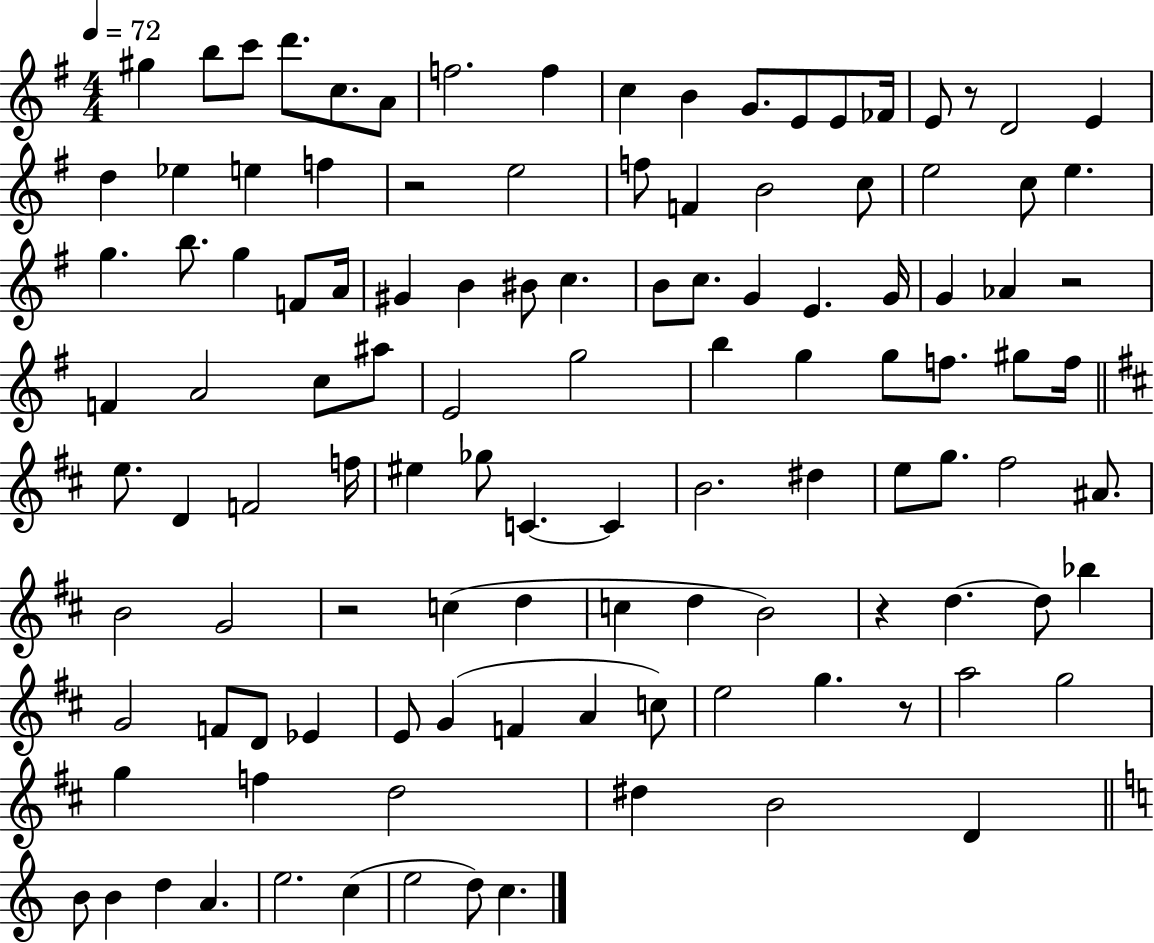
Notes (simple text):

G#5/q B5/e C6/e D6/e. C5/e. A4/e F5/h. F5/q C5/q B4/q G4/e. E4/e E4/e Fb4/s E4/e R/e D4/h E4/q D5/q Eb5/q E5/q F5/q R/h E5/h F5/e F4/q B4/h C5/e E5/h C5/e E5/q. G5/q. B5/e. G5/q F4/e A4/s G#4/q B4/q B#4/e C5/q. B4/e C5/e. G4/q E4/q. G4/s G4/q Ab4/q R/h F4/q A4/h C5/e A#5/e E4/h G5/h B5/q G5/q G5/e F5/e. G#5/e F5/s E5/e. D4/q F4/h F5/s E#5/q Gb5/e C4/q. C4/q B4/h. D#5/q E5/e G5/e. F#5/h A#4/e. B4/h G4/h R/h C5/q D5/q C5/q D5/q B4/h R/q D5/q. D5/e Bb5/q G4/h F4/e D4/e Eb4/q E4/e G4/q F4/q A4/q C5/e E5/h G5/q. R/e A5/h G5/h G5/q F5/q D5/h D#5/q B4/h D4/q B4/e B4/q D5/q A4/q. E5/h. C5/q E5/h D5/e C5/q.